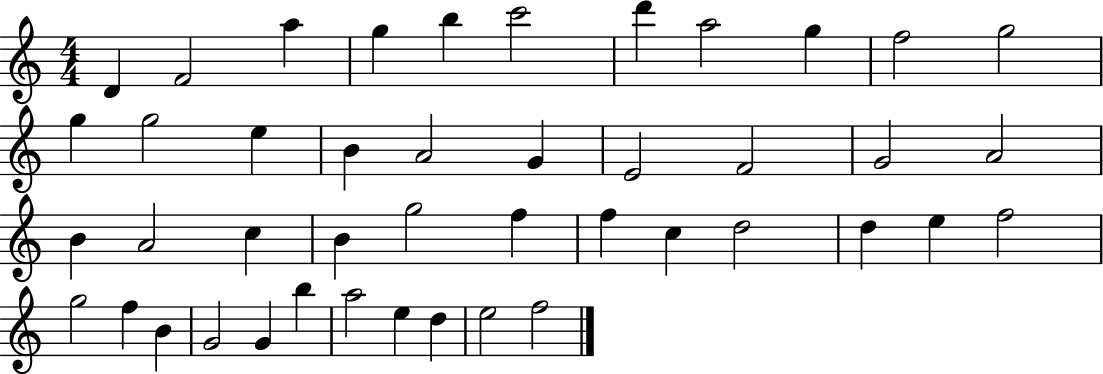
D4/q F4/h A5/q G5/q B5/q C6/h D6/q A5/h G5/q F5/h G5/h G5/q G5/h E5/q B4/q A4/h G4/q E4/h F4/h G4/h A4/h B4/q A4/h C5/q B4/q G5/h F5/q F5/q C5/q D5/h D5/q E5/q F5/h G5/h F5/q B4/q G4/h G4/q B5/q A5/h E5/q D5/q E5/h F5/h